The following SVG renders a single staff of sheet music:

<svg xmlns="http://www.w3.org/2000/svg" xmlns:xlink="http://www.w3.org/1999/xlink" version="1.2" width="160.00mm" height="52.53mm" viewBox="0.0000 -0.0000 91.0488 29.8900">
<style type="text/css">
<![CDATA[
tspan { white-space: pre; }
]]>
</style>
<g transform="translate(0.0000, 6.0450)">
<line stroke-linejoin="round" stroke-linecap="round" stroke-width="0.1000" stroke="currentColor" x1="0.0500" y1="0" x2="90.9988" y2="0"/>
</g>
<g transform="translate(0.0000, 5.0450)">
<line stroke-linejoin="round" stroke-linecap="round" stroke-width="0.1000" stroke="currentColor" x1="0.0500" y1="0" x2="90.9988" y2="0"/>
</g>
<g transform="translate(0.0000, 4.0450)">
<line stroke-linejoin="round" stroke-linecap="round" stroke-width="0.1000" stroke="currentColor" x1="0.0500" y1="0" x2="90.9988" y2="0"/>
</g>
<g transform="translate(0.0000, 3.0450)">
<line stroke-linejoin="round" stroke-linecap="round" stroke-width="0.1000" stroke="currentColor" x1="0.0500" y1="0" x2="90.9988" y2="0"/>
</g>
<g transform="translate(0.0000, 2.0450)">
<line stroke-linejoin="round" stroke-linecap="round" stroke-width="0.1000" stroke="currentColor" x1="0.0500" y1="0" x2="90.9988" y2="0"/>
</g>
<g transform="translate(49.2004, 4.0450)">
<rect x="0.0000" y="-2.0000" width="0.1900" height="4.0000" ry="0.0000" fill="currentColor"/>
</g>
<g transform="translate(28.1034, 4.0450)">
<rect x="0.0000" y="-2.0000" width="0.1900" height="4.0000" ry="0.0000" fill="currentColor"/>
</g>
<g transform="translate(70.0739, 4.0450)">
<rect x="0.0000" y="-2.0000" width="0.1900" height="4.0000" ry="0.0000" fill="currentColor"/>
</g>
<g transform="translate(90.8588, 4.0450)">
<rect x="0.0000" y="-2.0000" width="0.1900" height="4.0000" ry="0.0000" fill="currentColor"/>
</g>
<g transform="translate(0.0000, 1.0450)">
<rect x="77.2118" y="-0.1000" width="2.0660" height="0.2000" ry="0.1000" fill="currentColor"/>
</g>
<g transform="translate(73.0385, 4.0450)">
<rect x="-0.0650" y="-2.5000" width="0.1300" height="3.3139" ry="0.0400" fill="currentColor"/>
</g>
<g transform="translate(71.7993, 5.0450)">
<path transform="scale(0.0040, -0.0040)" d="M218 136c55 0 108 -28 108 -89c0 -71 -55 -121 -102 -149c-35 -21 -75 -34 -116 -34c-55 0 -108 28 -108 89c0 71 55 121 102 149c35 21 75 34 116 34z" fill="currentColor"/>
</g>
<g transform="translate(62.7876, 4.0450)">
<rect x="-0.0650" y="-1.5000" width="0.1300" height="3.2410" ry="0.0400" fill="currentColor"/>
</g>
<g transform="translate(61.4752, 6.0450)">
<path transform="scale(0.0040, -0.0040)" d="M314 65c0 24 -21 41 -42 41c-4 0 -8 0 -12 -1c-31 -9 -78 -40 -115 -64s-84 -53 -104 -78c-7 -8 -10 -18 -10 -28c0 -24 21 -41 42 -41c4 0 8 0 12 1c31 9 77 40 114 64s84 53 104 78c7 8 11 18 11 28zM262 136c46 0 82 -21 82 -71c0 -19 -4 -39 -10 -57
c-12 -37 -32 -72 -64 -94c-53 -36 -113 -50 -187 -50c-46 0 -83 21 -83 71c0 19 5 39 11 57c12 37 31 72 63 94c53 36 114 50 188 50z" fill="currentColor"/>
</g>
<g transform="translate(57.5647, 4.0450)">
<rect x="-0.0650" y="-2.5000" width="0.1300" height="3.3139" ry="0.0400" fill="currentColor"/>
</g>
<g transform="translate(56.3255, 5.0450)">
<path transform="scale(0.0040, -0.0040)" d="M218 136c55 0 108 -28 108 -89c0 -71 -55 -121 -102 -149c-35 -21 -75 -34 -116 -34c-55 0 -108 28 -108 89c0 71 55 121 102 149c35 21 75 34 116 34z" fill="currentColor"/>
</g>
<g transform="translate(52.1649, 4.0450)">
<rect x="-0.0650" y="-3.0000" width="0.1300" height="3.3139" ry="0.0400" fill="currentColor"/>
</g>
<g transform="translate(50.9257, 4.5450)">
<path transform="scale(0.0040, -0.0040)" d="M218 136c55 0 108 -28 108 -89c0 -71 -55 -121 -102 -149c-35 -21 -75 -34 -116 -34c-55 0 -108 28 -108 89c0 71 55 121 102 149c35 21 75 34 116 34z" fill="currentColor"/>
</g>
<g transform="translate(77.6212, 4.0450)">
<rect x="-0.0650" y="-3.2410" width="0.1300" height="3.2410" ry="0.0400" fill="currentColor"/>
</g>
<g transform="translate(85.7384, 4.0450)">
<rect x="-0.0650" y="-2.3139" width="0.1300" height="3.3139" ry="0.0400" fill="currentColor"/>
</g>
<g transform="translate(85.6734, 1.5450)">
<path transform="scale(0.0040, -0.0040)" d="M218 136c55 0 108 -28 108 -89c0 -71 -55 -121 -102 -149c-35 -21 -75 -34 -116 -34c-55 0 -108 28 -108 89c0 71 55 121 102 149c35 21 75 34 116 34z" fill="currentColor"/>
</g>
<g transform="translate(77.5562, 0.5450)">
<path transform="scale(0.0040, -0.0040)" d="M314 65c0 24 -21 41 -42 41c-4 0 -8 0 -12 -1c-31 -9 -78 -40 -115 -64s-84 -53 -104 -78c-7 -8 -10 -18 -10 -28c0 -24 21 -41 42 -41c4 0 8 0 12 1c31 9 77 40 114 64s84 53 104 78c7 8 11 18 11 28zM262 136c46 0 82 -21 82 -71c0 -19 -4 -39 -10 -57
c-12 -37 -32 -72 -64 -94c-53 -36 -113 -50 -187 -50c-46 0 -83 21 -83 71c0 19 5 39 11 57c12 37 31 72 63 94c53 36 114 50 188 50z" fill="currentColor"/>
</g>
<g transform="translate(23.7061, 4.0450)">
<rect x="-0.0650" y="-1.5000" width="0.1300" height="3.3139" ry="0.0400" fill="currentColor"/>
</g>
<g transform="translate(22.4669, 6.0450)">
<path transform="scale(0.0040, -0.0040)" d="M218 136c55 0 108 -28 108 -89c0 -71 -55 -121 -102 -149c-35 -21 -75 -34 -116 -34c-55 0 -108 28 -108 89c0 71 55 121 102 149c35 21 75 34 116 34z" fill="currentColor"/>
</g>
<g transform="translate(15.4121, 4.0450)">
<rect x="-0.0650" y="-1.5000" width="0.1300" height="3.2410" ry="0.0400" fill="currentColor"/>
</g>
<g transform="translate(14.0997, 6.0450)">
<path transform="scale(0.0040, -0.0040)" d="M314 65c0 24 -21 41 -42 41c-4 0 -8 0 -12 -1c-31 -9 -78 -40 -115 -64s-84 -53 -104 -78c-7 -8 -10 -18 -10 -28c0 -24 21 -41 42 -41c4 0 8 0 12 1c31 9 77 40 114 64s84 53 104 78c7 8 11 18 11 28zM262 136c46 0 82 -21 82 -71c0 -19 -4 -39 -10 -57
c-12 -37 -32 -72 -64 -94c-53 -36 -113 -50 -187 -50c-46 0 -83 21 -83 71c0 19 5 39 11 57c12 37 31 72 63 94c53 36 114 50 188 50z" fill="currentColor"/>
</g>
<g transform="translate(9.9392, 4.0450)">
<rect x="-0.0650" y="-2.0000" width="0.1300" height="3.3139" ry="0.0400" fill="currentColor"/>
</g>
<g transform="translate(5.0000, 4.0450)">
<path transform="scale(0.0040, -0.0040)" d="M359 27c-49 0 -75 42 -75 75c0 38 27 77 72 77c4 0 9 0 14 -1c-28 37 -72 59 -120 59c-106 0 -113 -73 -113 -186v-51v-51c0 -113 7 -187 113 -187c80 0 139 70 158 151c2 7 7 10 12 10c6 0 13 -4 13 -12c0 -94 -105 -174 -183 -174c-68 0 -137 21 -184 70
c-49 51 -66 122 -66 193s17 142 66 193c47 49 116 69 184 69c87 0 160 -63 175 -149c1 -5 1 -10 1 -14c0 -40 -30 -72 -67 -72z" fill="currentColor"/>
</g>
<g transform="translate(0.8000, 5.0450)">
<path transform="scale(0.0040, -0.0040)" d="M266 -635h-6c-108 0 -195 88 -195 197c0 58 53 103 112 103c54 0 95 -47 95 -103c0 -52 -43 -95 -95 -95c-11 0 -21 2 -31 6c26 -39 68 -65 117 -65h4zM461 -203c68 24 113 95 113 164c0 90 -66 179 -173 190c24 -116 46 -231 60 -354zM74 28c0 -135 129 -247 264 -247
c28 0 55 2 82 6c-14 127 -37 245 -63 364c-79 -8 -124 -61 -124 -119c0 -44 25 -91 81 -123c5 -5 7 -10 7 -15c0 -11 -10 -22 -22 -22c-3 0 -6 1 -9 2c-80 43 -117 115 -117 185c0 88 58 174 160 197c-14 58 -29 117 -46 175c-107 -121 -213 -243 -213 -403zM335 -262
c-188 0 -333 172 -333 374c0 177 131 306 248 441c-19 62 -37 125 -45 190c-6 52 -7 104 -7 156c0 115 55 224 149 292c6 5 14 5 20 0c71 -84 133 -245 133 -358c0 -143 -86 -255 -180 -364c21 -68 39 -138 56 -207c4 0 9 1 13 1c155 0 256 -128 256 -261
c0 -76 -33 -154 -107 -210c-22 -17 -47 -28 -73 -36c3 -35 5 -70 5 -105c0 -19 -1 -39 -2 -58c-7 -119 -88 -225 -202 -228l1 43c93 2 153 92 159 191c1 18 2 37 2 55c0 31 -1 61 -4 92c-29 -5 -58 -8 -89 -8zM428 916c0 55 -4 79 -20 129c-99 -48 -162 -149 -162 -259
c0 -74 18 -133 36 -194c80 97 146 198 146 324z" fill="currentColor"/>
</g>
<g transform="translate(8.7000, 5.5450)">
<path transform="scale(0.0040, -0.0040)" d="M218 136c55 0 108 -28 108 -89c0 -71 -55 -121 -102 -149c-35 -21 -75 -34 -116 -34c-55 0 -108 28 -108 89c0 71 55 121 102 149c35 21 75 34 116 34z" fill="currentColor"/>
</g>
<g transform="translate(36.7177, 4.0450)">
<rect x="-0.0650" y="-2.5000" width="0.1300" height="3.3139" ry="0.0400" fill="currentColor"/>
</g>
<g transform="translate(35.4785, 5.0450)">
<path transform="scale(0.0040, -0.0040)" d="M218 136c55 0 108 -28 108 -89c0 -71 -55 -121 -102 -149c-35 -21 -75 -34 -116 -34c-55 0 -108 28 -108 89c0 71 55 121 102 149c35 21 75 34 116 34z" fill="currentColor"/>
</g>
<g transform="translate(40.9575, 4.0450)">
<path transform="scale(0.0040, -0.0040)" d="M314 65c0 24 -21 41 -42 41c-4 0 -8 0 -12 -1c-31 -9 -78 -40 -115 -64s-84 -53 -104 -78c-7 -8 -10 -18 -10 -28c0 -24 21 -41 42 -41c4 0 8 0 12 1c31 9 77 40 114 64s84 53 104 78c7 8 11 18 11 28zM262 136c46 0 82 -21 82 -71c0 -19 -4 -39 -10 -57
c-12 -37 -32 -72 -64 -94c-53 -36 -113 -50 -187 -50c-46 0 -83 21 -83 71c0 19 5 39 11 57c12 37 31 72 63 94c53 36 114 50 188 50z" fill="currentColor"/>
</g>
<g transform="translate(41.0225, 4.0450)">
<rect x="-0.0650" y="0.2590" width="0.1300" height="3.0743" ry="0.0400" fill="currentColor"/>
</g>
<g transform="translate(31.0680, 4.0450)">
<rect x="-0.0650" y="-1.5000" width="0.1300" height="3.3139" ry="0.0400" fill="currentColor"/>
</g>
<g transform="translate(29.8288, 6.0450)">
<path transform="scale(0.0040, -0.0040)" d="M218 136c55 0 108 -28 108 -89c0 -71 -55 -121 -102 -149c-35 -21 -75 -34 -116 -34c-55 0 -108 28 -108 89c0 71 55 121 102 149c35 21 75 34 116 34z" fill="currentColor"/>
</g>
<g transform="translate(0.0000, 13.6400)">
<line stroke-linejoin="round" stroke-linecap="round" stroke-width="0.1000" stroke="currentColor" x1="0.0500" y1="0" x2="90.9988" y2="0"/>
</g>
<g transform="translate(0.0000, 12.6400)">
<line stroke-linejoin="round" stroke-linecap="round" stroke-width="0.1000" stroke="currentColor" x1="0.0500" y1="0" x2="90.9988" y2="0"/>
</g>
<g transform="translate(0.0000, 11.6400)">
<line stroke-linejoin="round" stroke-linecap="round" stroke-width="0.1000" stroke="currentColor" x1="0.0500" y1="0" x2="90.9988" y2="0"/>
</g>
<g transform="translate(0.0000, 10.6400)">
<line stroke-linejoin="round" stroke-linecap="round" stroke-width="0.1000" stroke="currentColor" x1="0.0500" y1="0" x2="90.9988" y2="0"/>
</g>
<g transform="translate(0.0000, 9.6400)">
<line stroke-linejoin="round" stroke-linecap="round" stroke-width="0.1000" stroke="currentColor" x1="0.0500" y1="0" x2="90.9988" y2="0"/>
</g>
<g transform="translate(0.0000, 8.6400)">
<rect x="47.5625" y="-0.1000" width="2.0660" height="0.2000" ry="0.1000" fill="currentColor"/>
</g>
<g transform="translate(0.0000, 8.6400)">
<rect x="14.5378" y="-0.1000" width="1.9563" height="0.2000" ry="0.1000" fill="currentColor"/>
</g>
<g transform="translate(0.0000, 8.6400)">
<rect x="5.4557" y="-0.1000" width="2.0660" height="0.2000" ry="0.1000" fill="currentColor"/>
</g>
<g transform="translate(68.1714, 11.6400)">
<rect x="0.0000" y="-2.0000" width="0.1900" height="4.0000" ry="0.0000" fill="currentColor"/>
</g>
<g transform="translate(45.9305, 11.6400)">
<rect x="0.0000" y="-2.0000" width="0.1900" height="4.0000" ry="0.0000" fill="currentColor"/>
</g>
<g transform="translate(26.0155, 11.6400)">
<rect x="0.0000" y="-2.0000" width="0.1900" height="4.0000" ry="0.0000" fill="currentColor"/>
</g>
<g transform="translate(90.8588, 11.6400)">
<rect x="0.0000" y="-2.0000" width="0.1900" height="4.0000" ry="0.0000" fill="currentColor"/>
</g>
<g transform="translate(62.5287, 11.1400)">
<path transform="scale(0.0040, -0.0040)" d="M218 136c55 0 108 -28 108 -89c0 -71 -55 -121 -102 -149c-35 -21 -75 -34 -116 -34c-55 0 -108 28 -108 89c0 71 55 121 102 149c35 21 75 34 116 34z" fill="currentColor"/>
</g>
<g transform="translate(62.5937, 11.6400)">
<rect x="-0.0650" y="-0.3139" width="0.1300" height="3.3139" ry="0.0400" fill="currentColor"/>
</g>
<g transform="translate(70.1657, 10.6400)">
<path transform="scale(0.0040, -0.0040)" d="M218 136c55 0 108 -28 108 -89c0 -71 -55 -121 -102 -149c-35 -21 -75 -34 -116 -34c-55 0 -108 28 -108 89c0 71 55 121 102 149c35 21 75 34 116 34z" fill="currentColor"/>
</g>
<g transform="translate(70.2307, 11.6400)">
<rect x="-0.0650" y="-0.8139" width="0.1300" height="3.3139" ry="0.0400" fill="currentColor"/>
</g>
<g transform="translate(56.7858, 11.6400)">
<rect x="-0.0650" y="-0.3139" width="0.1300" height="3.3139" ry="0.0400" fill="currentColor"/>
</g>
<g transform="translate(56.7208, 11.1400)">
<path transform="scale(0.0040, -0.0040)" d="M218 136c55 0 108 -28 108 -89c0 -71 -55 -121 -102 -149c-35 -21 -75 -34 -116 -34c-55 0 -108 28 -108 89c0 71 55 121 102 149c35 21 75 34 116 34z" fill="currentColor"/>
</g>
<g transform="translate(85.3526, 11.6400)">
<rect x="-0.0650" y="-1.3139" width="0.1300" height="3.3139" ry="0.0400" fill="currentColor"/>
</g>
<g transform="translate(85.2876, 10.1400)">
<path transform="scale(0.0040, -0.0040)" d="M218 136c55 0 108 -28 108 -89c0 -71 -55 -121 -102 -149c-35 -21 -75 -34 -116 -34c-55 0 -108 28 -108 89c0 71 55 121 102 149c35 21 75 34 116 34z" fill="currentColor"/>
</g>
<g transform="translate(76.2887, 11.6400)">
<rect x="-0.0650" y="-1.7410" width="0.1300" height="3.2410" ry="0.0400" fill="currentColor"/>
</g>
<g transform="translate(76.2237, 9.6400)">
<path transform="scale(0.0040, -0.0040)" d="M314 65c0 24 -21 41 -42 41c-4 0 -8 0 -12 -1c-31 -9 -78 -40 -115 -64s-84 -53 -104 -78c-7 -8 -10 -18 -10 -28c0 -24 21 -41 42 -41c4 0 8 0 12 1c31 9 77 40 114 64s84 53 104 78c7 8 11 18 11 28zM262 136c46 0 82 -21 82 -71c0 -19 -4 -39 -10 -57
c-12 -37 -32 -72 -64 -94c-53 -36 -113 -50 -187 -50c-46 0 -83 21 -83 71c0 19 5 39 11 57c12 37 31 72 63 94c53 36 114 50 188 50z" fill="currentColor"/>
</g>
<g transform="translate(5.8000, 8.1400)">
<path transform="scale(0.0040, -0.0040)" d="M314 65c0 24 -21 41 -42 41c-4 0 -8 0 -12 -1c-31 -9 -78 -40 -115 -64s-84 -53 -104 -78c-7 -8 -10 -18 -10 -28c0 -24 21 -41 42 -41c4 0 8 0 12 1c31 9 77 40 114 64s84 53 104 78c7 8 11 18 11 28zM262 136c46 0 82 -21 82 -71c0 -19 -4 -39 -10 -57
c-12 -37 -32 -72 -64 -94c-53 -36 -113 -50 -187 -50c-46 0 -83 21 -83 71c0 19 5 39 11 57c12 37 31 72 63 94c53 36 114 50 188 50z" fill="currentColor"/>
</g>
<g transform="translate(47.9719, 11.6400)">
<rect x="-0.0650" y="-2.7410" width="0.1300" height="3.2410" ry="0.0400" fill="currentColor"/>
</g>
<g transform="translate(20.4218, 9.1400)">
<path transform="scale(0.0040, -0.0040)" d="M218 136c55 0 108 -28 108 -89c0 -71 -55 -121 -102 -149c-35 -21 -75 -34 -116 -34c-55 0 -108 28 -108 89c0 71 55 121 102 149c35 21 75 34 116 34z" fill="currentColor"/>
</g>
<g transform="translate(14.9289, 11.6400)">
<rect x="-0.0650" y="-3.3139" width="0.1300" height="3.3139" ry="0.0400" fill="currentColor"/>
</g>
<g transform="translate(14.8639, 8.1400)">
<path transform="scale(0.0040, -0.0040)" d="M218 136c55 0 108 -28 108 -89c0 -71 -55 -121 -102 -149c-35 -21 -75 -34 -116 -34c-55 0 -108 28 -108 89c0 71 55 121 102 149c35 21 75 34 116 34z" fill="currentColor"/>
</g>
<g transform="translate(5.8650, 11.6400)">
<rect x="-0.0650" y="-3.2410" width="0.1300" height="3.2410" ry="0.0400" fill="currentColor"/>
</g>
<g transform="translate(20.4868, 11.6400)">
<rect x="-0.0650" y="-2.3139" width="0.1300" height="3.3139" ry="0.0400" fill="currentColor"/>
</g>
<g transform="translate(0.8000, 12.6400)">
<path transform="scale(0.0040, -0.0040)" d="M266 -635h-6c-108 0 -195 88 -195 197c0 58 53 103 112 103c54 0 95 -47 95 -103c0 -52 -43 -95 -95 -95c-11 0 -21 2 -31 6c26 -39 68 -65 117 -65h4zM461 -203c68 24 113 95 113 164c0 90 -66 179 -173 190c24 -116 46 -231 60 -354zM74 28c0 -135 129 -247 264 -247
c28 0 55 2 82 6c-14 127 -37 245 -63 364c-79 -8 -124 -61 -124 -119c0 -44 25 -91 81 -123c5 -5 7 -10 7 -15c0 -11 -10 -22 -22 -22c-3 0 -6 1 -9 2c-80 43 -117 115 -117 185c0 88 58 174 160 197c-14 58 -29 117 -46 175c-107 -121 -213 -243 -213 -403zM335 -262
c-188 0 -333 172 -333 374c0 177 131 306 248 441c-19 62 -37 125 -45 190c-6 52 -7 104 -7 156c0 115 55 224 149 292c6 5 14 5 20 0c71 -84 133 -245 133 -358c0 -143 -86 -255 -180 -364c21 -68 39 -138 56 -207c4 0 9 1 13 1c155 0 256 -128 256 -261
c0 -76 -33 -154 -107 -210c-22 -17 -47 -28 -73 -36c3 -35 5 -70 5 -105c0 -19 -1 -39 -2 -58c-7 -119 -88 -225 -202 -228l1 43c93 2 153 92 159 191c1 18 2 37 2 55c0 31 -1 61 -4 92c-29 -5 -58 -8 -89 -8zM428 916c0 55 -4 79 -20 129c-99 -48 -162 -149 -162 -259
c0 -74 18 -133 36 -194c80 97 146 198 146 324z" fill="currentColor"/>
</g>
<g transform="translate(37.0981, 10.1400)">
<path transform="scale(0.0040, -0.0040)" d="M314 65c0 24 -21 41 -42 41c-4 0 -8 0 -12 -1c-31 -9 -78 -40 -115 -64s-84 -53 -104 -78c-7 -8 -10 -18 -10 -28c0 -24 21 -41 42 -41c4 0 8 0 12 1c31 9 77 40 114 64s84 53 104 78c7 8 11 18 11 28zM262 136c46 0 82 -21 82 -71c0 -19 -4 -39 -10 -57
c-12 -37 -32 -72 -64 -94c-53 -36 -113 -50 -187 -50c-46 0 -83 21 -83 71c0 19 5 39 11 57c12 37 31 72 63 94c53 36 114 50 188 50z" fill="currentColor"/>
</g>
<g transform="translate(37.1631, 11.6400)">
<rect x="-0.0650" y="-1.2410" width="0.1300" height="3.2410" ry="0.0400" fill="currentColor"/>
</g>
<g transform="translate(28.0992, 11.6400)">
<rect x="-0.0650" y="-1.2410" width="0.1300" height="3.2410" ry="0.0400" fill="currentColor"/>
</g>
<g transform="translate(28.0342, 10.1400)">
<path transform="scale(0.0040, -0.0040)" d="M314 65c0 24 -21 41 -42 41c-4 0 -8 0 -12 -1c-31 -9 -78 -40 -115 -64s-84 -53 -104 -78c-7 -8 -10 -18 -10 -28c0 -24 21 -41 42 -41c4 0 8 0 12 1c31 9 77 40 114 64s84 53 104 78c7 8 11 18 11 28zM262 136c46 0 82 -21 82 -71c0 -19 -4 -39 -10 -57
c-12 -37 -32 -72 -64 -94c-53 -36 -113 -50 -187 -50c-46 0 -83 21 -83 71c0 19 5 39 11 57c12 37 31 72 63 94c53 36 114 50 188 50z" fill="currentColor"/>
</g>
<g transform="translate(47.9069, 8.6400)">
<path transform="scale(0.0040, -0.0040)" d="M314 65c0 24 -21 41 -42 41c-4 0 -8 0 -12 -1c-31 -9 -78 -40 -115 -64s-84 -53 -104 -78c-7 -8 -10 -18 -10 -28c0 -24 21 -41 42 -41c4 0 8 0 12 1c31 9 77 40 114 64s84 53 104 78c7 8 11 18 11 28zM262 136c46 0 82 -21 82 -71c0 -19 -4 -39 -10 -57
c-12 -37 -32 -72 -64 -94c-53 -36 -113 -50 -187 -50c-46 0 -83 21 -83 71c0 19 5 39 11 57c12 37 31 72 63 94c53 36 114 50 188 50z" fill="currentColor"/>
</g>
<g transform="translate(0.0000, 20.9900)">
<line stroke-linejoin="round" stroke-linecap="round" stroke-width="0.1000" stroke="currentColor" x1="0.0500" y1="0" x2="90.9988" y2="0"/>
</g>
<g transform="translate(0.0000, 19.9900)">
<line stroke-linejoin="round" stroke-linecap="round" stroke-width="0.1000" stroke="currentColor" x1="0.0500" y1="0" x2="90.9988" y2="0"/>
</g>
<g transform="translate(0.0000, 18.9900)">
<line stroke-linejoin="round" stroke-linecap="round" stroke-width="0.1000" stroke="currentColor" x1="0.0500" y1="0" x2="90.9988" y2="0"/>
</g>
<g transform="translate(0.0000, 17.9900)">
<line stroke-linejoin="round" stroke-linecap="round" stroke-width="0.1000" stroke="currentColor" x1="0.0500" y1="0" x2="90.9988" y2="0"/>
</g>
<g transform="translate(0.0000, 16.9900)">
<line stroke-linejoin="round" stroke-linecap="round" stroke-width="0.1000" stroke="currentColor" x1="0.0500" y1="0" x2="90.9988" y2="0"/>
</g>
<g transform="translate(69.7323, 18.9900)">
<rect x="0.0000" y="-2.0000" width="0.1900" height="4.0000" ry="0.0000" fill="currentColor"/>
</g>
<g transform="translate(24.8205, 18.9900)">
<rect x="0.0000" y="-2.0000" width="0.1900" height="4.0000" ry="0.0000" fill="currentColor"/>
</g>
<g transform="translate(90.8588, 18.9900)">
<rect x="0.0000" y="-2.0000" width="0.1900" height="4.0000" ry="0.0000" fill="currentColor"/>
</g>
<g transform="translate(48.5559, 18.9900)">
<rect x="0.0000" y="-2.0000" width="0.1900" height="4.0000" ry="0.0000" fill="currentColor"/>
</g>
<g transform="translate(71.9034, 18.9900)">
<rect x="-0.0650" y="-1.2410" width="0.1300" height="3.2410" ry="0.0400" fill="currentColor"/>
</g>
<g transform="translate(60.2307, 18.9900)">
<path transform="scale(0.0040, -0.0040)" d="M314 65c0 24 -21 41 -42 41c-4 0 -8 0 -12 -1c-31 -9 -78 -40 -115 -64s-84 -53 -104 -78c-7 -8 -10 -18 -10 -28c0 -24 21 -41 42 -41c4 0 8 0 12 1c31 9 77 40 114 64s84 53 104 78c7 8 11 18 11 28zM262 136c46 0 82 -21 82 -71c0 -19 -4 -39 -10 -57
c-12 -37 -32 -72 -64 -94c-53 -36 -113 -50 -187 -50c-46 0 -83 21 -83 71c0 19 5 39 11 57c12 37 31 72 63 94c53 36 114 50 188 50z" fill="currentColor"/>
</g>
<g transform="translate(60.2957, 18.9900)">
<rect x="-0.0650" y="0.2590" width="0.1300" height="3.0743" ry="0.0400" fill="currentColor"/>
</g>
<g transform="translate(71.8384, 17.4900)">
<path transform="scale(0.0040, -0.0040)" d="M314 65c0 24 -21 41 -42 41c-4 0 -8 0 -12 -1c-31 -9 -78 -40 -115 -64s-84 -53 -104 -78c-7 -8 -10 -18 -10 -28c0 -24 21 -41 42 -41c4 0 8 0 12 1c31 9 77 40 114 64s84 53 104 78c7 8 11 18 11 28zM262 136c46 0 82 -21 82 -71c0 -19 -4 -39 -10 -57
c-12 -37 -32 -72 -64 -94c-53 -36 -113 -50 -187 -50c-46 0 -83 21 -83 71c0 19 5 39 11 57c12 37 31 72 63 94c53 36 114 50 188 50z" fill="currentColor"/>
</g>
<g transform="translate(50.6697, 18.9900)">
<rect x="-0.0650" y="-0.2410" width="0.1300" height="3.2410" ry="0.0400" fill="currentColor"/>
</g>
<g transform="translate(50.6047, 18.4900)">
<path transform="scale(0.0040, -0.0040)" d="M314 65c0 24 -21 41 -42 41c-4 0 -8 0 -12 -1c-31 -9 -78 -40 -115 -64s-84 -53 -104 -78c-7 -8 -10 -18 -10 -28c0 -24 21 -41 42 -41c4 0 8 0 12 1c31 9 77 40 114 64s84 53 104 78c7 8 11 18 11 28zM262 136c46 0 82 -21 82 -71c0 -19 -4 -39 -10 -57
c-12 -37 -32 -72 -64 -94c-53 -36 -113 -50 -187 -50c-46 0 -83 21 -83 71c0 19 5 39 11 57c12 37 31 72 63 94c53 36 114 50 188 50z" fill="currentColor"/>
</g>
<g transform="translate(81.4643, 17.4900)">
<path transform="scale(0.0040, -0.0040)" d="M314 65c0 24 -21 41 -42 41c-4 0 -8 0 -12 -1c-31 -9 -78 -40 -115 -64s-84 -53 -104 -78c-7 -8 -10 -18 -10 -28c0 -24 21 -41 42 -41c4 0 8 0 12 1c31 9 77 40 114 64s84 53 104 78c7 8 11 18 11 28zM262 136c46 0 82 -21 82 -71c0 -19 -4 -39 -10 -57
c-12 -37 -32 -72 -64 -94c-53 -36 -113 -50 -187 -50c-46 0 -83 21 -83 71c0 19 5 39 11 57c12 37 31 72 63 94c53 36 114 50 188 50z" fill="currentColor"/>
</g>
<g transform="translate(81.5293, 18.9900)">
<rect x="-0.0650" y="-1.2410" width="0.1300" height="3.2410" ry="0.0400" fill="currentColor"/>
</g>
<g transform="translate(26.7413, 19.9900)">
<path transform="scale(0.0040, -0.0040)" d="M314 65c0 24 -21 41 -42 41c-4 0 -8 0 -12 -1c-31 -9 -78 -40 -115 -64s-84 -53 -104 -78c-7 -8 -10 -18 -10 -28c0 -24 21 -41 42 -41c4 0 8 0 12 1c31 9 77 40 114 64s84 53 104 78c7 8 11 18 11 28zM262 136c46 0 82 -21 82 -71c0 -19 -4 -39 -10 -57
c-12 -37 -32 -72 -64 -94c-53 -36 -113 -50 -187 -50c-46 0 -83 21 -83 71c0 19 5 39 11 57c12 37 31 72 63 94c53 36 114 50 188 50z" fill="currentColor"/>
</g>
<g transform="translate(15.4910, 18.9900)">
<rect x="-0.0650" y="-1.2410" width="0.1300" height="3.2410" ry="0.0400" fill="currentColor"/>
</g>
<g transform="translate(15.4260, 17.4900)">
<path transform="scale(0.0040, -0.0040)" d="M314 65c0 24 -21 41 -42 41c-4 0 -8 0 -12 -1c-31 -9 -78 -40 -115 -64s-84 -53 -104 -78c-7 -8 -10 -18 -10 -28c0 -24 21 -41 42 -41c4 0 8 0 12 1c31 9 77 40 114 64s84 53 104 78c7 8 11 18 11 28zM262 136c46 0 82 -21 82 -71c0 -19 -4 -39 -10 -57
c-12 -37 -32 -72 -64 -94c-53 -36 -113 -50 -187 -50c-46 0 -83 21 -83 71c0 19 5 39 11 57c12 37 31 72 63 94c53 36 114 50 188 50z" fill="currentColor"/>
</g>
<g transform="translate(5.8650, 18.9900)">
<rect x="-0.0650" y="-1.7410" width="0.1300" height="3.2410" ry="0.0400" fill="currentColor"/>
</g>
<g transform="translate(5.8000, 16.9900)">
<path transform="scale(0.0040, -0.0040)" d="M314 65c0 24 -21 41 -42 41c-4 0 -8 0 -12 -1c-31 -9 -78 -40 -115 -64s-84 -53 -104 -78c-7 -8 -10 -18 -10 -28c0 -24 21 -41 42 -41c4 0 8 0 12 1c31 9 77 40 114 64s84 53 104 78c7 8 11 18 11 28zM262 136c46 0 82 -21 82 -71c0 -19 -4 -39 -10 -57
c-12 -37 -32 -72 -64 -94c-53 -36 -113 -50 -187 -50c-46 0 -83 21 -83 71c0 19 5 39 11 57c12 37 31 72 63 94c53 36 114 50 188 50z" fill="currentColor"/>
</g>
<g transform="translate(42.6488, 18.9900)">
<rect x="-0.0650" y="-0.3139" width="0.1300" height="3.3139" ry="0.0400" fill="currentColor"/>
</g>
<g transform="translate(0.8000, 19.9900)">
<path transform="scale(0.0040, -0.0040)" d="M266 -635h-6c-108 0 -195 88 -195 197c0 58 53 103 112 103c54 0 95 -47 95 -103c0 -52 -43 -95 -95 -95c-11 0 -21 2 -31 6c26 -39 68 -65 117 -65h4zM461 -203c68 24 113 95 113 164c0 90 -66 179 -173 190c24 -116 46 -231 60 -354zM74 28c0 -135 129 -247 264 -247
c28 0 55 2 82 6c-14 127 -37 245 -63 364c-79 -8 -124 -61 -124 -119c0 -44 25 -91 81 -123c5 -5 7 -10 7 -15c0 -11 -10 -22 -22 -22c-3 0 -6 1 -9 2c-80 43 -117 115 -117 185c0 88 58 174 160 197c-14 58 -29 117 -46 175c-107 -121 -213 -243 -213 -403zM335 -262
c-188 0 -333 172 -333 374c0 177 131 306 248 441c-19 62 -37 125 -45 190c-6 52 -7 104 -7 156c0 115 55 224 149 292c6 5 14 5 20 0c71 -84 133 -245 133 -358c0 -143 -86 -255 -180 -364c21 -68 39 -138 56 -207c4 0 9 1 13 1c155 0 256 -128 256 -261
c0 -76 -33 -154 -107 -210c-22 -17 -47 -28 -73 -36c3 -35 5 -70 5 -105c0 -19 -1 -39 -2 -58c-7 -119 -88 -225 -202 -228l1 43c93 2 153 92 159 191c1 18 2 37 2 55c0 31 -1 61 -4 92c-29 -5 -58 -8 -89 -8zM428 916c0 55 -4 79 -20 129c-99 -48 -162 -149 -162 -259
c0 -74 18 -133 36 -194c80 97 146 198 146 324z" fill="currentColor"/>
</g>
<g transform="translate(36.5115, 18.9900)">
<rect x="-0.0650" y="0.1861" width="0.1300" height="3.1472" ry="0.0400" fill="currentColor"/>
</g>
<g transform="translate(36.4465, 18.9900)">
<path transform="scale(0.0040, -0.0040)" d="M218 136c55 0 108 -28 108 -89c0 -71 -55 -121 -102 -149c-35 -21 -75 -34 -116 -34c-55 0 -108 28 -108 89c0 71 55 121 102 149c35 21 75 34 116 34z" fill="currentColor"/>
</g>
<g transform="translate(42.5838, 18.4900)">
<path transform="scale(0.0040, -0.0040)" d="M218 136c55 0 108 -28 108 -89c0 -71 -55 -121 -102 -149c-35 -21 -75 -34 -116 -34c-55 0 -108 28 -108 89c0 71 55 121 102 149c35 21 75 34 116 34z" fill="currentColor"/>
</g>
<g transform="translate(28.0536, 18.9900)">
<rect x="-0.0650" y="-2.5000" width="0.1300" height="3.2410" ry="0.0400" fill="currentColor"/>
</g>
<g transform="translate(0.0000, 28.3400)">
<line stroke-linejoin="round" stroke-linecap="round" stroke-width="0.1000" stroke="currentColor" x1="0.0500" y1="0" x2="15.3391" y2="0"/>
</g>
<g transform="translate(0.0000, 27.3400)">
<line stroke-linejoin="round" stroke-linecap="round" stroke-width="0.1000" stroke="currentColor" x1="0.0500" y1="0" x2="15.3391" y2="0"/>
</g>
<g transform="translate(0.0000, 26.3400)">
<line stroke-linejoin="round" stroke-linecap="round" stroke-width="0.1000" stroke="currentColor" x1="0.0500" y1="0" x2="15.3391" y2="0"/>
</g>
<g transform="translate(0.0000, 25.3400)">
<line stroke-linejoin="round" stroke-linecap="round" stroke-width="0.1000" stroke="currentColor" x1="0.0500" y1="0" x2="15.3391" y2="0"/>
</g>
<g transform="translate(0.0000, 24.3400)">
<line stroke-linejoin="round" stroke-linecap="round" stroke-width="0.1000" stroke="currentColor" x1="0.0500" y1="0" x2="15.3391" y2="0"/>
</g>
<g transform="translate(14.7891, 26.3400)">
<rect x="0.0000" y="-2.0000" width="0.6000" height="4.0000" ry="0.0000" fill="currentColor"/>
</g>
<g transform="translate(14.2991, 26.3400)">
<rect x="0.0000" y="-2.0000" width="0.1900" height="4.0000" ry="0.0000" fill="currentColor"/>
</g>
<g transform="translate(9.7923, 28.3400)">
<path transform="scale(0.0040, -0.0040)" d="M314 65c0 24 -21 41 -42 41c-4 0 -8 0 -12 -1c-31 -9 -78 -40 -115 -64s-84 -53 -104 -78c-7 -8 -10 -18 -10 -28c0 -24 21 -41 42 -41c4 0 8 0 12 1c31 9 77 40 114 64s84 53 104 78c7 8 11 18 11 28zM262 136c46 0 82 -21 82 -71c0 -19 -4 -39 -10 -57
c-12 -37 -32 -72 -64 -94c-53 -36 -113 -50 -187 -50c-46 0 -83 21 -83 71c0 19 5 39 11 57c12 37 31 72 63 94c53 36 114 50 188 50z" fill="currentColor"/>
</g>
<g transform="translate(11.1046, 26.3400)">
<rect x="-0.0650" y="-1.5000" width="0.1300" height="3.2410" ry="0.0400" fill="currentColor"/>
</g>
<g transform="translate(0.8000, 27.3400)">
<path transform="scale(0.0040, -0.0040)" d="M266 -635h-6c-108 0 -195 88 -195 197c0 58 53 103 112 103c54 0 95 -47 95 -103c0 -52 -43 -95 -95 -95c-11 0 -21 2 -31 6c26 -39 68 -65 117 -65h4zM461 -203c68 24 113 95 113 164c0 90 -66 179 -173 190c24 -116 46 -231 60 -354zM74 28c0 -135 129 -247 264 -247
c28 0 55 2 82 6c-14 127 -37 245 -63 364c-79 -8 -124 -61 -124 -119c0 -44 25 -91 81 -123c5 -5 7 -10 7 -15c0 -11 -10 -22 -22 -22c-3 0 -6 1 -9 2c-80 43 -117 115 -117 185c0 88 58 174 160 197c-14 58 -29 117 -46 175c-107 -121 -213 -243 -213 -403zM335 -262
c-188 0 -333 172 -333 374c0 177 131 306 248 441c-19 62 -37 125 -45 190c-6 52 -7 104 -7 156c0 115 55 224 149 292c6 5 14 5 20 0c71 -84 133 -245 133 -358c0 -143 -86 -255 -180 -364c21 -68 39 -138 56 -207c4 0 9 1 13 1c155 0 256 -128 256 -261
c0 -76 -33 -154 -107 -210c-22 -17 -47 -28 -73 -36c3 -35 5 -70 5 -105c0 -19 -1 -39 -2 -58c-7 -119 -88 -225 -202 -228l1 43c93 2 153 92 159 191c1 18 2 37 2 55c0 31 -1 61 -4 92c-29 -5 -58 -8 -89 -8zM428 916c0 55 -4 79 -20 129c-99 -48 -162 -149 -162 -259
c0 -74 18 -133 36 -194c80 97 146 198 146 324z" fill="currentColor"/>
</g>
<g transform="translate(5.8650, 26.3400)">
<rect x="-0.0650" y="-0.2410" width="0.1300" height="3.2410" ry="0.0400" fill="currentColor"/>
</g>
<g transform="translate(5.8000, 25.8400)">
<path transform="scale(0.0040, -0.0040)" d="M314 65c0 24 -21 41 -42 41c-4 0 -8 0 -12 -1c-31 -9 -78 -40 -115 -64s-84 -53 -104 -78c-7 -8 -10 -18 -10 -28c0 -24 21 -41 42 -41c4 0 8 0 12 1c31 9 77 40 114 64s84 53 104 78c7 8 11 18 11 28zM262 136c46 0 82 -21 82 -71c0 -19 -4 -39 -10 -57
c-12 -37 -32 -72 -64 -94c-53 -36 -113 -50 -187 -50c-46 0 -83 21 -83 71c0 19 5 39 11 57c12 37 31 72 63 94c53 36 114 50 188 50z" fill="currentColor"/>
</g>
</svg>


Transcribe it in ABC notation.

X:1
T:
M:C
L:1/8
K:C
F2 E4 E2 | E2 G2 B4 | A2 G2 E4 | G2 b4 g2 |
b4 b2 g2 | e4 e4 | a4 c2 c2 | d2 f4 e2 |
f4 e4 | G4 B2 c2 | c4 B4 | e4 e4 |
c4 E4 |]